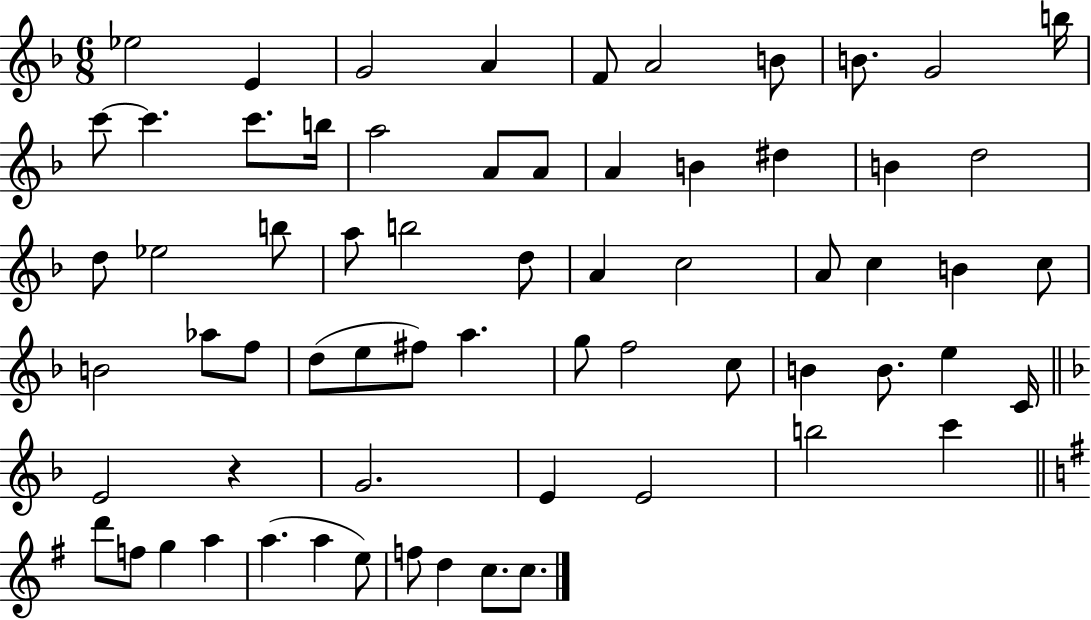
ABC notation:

X:1
T:
M:6/8
L:1/8
K:F
_e4 =E2 | G4 A2 | F A4 =B | =B3/2 G4 =b/2 |
c'- c'3 c'3/2 =b/2 | a4 A A | A2 =B2 ^d2 | =B2 d4 |
d _e4 =b | a =b4 d | A2 c4 | A c2 =B2 c |
=B4 _a f | (d e ^f) a3 | g f4 c | =B2 =B3/2 e2 C/2 ||
K:F
E4 z2 | G6 | E2 E4 | =b4 c'2 ||
K:G
d' =f g2 a2 | (a3 a2 e) | =f d2 c3/2 c3/2 |]